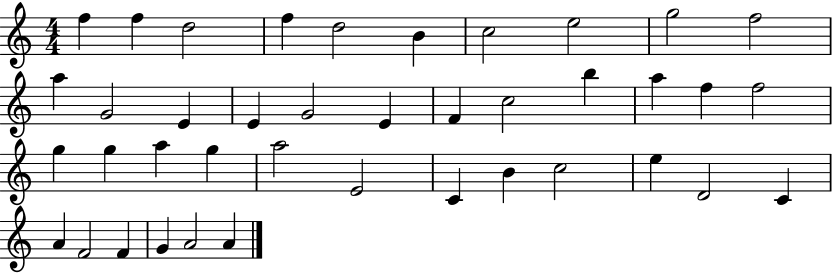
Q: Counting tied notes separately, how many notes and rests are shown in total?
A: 40